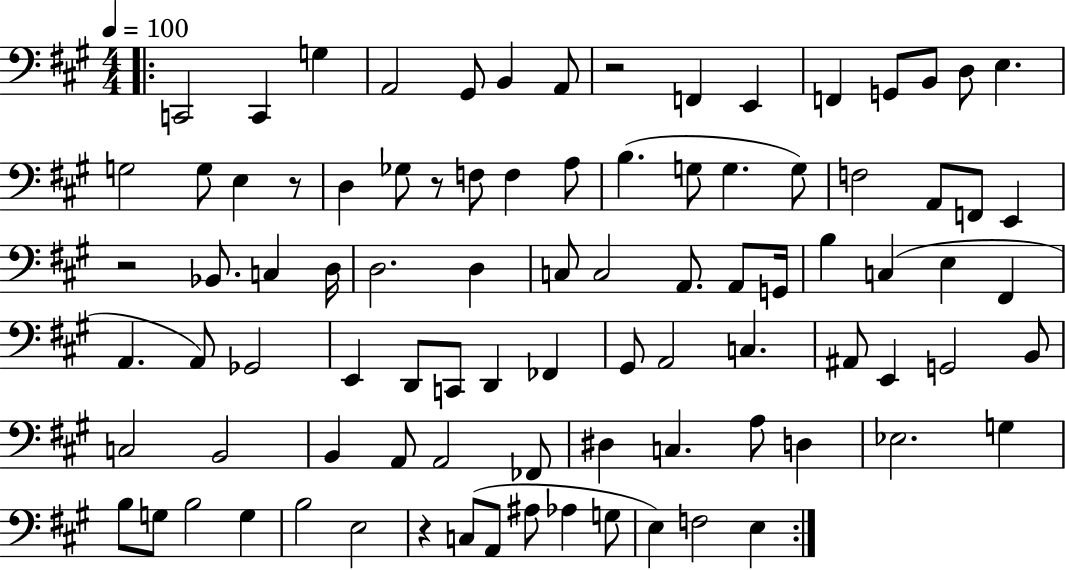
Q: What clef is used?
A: bass